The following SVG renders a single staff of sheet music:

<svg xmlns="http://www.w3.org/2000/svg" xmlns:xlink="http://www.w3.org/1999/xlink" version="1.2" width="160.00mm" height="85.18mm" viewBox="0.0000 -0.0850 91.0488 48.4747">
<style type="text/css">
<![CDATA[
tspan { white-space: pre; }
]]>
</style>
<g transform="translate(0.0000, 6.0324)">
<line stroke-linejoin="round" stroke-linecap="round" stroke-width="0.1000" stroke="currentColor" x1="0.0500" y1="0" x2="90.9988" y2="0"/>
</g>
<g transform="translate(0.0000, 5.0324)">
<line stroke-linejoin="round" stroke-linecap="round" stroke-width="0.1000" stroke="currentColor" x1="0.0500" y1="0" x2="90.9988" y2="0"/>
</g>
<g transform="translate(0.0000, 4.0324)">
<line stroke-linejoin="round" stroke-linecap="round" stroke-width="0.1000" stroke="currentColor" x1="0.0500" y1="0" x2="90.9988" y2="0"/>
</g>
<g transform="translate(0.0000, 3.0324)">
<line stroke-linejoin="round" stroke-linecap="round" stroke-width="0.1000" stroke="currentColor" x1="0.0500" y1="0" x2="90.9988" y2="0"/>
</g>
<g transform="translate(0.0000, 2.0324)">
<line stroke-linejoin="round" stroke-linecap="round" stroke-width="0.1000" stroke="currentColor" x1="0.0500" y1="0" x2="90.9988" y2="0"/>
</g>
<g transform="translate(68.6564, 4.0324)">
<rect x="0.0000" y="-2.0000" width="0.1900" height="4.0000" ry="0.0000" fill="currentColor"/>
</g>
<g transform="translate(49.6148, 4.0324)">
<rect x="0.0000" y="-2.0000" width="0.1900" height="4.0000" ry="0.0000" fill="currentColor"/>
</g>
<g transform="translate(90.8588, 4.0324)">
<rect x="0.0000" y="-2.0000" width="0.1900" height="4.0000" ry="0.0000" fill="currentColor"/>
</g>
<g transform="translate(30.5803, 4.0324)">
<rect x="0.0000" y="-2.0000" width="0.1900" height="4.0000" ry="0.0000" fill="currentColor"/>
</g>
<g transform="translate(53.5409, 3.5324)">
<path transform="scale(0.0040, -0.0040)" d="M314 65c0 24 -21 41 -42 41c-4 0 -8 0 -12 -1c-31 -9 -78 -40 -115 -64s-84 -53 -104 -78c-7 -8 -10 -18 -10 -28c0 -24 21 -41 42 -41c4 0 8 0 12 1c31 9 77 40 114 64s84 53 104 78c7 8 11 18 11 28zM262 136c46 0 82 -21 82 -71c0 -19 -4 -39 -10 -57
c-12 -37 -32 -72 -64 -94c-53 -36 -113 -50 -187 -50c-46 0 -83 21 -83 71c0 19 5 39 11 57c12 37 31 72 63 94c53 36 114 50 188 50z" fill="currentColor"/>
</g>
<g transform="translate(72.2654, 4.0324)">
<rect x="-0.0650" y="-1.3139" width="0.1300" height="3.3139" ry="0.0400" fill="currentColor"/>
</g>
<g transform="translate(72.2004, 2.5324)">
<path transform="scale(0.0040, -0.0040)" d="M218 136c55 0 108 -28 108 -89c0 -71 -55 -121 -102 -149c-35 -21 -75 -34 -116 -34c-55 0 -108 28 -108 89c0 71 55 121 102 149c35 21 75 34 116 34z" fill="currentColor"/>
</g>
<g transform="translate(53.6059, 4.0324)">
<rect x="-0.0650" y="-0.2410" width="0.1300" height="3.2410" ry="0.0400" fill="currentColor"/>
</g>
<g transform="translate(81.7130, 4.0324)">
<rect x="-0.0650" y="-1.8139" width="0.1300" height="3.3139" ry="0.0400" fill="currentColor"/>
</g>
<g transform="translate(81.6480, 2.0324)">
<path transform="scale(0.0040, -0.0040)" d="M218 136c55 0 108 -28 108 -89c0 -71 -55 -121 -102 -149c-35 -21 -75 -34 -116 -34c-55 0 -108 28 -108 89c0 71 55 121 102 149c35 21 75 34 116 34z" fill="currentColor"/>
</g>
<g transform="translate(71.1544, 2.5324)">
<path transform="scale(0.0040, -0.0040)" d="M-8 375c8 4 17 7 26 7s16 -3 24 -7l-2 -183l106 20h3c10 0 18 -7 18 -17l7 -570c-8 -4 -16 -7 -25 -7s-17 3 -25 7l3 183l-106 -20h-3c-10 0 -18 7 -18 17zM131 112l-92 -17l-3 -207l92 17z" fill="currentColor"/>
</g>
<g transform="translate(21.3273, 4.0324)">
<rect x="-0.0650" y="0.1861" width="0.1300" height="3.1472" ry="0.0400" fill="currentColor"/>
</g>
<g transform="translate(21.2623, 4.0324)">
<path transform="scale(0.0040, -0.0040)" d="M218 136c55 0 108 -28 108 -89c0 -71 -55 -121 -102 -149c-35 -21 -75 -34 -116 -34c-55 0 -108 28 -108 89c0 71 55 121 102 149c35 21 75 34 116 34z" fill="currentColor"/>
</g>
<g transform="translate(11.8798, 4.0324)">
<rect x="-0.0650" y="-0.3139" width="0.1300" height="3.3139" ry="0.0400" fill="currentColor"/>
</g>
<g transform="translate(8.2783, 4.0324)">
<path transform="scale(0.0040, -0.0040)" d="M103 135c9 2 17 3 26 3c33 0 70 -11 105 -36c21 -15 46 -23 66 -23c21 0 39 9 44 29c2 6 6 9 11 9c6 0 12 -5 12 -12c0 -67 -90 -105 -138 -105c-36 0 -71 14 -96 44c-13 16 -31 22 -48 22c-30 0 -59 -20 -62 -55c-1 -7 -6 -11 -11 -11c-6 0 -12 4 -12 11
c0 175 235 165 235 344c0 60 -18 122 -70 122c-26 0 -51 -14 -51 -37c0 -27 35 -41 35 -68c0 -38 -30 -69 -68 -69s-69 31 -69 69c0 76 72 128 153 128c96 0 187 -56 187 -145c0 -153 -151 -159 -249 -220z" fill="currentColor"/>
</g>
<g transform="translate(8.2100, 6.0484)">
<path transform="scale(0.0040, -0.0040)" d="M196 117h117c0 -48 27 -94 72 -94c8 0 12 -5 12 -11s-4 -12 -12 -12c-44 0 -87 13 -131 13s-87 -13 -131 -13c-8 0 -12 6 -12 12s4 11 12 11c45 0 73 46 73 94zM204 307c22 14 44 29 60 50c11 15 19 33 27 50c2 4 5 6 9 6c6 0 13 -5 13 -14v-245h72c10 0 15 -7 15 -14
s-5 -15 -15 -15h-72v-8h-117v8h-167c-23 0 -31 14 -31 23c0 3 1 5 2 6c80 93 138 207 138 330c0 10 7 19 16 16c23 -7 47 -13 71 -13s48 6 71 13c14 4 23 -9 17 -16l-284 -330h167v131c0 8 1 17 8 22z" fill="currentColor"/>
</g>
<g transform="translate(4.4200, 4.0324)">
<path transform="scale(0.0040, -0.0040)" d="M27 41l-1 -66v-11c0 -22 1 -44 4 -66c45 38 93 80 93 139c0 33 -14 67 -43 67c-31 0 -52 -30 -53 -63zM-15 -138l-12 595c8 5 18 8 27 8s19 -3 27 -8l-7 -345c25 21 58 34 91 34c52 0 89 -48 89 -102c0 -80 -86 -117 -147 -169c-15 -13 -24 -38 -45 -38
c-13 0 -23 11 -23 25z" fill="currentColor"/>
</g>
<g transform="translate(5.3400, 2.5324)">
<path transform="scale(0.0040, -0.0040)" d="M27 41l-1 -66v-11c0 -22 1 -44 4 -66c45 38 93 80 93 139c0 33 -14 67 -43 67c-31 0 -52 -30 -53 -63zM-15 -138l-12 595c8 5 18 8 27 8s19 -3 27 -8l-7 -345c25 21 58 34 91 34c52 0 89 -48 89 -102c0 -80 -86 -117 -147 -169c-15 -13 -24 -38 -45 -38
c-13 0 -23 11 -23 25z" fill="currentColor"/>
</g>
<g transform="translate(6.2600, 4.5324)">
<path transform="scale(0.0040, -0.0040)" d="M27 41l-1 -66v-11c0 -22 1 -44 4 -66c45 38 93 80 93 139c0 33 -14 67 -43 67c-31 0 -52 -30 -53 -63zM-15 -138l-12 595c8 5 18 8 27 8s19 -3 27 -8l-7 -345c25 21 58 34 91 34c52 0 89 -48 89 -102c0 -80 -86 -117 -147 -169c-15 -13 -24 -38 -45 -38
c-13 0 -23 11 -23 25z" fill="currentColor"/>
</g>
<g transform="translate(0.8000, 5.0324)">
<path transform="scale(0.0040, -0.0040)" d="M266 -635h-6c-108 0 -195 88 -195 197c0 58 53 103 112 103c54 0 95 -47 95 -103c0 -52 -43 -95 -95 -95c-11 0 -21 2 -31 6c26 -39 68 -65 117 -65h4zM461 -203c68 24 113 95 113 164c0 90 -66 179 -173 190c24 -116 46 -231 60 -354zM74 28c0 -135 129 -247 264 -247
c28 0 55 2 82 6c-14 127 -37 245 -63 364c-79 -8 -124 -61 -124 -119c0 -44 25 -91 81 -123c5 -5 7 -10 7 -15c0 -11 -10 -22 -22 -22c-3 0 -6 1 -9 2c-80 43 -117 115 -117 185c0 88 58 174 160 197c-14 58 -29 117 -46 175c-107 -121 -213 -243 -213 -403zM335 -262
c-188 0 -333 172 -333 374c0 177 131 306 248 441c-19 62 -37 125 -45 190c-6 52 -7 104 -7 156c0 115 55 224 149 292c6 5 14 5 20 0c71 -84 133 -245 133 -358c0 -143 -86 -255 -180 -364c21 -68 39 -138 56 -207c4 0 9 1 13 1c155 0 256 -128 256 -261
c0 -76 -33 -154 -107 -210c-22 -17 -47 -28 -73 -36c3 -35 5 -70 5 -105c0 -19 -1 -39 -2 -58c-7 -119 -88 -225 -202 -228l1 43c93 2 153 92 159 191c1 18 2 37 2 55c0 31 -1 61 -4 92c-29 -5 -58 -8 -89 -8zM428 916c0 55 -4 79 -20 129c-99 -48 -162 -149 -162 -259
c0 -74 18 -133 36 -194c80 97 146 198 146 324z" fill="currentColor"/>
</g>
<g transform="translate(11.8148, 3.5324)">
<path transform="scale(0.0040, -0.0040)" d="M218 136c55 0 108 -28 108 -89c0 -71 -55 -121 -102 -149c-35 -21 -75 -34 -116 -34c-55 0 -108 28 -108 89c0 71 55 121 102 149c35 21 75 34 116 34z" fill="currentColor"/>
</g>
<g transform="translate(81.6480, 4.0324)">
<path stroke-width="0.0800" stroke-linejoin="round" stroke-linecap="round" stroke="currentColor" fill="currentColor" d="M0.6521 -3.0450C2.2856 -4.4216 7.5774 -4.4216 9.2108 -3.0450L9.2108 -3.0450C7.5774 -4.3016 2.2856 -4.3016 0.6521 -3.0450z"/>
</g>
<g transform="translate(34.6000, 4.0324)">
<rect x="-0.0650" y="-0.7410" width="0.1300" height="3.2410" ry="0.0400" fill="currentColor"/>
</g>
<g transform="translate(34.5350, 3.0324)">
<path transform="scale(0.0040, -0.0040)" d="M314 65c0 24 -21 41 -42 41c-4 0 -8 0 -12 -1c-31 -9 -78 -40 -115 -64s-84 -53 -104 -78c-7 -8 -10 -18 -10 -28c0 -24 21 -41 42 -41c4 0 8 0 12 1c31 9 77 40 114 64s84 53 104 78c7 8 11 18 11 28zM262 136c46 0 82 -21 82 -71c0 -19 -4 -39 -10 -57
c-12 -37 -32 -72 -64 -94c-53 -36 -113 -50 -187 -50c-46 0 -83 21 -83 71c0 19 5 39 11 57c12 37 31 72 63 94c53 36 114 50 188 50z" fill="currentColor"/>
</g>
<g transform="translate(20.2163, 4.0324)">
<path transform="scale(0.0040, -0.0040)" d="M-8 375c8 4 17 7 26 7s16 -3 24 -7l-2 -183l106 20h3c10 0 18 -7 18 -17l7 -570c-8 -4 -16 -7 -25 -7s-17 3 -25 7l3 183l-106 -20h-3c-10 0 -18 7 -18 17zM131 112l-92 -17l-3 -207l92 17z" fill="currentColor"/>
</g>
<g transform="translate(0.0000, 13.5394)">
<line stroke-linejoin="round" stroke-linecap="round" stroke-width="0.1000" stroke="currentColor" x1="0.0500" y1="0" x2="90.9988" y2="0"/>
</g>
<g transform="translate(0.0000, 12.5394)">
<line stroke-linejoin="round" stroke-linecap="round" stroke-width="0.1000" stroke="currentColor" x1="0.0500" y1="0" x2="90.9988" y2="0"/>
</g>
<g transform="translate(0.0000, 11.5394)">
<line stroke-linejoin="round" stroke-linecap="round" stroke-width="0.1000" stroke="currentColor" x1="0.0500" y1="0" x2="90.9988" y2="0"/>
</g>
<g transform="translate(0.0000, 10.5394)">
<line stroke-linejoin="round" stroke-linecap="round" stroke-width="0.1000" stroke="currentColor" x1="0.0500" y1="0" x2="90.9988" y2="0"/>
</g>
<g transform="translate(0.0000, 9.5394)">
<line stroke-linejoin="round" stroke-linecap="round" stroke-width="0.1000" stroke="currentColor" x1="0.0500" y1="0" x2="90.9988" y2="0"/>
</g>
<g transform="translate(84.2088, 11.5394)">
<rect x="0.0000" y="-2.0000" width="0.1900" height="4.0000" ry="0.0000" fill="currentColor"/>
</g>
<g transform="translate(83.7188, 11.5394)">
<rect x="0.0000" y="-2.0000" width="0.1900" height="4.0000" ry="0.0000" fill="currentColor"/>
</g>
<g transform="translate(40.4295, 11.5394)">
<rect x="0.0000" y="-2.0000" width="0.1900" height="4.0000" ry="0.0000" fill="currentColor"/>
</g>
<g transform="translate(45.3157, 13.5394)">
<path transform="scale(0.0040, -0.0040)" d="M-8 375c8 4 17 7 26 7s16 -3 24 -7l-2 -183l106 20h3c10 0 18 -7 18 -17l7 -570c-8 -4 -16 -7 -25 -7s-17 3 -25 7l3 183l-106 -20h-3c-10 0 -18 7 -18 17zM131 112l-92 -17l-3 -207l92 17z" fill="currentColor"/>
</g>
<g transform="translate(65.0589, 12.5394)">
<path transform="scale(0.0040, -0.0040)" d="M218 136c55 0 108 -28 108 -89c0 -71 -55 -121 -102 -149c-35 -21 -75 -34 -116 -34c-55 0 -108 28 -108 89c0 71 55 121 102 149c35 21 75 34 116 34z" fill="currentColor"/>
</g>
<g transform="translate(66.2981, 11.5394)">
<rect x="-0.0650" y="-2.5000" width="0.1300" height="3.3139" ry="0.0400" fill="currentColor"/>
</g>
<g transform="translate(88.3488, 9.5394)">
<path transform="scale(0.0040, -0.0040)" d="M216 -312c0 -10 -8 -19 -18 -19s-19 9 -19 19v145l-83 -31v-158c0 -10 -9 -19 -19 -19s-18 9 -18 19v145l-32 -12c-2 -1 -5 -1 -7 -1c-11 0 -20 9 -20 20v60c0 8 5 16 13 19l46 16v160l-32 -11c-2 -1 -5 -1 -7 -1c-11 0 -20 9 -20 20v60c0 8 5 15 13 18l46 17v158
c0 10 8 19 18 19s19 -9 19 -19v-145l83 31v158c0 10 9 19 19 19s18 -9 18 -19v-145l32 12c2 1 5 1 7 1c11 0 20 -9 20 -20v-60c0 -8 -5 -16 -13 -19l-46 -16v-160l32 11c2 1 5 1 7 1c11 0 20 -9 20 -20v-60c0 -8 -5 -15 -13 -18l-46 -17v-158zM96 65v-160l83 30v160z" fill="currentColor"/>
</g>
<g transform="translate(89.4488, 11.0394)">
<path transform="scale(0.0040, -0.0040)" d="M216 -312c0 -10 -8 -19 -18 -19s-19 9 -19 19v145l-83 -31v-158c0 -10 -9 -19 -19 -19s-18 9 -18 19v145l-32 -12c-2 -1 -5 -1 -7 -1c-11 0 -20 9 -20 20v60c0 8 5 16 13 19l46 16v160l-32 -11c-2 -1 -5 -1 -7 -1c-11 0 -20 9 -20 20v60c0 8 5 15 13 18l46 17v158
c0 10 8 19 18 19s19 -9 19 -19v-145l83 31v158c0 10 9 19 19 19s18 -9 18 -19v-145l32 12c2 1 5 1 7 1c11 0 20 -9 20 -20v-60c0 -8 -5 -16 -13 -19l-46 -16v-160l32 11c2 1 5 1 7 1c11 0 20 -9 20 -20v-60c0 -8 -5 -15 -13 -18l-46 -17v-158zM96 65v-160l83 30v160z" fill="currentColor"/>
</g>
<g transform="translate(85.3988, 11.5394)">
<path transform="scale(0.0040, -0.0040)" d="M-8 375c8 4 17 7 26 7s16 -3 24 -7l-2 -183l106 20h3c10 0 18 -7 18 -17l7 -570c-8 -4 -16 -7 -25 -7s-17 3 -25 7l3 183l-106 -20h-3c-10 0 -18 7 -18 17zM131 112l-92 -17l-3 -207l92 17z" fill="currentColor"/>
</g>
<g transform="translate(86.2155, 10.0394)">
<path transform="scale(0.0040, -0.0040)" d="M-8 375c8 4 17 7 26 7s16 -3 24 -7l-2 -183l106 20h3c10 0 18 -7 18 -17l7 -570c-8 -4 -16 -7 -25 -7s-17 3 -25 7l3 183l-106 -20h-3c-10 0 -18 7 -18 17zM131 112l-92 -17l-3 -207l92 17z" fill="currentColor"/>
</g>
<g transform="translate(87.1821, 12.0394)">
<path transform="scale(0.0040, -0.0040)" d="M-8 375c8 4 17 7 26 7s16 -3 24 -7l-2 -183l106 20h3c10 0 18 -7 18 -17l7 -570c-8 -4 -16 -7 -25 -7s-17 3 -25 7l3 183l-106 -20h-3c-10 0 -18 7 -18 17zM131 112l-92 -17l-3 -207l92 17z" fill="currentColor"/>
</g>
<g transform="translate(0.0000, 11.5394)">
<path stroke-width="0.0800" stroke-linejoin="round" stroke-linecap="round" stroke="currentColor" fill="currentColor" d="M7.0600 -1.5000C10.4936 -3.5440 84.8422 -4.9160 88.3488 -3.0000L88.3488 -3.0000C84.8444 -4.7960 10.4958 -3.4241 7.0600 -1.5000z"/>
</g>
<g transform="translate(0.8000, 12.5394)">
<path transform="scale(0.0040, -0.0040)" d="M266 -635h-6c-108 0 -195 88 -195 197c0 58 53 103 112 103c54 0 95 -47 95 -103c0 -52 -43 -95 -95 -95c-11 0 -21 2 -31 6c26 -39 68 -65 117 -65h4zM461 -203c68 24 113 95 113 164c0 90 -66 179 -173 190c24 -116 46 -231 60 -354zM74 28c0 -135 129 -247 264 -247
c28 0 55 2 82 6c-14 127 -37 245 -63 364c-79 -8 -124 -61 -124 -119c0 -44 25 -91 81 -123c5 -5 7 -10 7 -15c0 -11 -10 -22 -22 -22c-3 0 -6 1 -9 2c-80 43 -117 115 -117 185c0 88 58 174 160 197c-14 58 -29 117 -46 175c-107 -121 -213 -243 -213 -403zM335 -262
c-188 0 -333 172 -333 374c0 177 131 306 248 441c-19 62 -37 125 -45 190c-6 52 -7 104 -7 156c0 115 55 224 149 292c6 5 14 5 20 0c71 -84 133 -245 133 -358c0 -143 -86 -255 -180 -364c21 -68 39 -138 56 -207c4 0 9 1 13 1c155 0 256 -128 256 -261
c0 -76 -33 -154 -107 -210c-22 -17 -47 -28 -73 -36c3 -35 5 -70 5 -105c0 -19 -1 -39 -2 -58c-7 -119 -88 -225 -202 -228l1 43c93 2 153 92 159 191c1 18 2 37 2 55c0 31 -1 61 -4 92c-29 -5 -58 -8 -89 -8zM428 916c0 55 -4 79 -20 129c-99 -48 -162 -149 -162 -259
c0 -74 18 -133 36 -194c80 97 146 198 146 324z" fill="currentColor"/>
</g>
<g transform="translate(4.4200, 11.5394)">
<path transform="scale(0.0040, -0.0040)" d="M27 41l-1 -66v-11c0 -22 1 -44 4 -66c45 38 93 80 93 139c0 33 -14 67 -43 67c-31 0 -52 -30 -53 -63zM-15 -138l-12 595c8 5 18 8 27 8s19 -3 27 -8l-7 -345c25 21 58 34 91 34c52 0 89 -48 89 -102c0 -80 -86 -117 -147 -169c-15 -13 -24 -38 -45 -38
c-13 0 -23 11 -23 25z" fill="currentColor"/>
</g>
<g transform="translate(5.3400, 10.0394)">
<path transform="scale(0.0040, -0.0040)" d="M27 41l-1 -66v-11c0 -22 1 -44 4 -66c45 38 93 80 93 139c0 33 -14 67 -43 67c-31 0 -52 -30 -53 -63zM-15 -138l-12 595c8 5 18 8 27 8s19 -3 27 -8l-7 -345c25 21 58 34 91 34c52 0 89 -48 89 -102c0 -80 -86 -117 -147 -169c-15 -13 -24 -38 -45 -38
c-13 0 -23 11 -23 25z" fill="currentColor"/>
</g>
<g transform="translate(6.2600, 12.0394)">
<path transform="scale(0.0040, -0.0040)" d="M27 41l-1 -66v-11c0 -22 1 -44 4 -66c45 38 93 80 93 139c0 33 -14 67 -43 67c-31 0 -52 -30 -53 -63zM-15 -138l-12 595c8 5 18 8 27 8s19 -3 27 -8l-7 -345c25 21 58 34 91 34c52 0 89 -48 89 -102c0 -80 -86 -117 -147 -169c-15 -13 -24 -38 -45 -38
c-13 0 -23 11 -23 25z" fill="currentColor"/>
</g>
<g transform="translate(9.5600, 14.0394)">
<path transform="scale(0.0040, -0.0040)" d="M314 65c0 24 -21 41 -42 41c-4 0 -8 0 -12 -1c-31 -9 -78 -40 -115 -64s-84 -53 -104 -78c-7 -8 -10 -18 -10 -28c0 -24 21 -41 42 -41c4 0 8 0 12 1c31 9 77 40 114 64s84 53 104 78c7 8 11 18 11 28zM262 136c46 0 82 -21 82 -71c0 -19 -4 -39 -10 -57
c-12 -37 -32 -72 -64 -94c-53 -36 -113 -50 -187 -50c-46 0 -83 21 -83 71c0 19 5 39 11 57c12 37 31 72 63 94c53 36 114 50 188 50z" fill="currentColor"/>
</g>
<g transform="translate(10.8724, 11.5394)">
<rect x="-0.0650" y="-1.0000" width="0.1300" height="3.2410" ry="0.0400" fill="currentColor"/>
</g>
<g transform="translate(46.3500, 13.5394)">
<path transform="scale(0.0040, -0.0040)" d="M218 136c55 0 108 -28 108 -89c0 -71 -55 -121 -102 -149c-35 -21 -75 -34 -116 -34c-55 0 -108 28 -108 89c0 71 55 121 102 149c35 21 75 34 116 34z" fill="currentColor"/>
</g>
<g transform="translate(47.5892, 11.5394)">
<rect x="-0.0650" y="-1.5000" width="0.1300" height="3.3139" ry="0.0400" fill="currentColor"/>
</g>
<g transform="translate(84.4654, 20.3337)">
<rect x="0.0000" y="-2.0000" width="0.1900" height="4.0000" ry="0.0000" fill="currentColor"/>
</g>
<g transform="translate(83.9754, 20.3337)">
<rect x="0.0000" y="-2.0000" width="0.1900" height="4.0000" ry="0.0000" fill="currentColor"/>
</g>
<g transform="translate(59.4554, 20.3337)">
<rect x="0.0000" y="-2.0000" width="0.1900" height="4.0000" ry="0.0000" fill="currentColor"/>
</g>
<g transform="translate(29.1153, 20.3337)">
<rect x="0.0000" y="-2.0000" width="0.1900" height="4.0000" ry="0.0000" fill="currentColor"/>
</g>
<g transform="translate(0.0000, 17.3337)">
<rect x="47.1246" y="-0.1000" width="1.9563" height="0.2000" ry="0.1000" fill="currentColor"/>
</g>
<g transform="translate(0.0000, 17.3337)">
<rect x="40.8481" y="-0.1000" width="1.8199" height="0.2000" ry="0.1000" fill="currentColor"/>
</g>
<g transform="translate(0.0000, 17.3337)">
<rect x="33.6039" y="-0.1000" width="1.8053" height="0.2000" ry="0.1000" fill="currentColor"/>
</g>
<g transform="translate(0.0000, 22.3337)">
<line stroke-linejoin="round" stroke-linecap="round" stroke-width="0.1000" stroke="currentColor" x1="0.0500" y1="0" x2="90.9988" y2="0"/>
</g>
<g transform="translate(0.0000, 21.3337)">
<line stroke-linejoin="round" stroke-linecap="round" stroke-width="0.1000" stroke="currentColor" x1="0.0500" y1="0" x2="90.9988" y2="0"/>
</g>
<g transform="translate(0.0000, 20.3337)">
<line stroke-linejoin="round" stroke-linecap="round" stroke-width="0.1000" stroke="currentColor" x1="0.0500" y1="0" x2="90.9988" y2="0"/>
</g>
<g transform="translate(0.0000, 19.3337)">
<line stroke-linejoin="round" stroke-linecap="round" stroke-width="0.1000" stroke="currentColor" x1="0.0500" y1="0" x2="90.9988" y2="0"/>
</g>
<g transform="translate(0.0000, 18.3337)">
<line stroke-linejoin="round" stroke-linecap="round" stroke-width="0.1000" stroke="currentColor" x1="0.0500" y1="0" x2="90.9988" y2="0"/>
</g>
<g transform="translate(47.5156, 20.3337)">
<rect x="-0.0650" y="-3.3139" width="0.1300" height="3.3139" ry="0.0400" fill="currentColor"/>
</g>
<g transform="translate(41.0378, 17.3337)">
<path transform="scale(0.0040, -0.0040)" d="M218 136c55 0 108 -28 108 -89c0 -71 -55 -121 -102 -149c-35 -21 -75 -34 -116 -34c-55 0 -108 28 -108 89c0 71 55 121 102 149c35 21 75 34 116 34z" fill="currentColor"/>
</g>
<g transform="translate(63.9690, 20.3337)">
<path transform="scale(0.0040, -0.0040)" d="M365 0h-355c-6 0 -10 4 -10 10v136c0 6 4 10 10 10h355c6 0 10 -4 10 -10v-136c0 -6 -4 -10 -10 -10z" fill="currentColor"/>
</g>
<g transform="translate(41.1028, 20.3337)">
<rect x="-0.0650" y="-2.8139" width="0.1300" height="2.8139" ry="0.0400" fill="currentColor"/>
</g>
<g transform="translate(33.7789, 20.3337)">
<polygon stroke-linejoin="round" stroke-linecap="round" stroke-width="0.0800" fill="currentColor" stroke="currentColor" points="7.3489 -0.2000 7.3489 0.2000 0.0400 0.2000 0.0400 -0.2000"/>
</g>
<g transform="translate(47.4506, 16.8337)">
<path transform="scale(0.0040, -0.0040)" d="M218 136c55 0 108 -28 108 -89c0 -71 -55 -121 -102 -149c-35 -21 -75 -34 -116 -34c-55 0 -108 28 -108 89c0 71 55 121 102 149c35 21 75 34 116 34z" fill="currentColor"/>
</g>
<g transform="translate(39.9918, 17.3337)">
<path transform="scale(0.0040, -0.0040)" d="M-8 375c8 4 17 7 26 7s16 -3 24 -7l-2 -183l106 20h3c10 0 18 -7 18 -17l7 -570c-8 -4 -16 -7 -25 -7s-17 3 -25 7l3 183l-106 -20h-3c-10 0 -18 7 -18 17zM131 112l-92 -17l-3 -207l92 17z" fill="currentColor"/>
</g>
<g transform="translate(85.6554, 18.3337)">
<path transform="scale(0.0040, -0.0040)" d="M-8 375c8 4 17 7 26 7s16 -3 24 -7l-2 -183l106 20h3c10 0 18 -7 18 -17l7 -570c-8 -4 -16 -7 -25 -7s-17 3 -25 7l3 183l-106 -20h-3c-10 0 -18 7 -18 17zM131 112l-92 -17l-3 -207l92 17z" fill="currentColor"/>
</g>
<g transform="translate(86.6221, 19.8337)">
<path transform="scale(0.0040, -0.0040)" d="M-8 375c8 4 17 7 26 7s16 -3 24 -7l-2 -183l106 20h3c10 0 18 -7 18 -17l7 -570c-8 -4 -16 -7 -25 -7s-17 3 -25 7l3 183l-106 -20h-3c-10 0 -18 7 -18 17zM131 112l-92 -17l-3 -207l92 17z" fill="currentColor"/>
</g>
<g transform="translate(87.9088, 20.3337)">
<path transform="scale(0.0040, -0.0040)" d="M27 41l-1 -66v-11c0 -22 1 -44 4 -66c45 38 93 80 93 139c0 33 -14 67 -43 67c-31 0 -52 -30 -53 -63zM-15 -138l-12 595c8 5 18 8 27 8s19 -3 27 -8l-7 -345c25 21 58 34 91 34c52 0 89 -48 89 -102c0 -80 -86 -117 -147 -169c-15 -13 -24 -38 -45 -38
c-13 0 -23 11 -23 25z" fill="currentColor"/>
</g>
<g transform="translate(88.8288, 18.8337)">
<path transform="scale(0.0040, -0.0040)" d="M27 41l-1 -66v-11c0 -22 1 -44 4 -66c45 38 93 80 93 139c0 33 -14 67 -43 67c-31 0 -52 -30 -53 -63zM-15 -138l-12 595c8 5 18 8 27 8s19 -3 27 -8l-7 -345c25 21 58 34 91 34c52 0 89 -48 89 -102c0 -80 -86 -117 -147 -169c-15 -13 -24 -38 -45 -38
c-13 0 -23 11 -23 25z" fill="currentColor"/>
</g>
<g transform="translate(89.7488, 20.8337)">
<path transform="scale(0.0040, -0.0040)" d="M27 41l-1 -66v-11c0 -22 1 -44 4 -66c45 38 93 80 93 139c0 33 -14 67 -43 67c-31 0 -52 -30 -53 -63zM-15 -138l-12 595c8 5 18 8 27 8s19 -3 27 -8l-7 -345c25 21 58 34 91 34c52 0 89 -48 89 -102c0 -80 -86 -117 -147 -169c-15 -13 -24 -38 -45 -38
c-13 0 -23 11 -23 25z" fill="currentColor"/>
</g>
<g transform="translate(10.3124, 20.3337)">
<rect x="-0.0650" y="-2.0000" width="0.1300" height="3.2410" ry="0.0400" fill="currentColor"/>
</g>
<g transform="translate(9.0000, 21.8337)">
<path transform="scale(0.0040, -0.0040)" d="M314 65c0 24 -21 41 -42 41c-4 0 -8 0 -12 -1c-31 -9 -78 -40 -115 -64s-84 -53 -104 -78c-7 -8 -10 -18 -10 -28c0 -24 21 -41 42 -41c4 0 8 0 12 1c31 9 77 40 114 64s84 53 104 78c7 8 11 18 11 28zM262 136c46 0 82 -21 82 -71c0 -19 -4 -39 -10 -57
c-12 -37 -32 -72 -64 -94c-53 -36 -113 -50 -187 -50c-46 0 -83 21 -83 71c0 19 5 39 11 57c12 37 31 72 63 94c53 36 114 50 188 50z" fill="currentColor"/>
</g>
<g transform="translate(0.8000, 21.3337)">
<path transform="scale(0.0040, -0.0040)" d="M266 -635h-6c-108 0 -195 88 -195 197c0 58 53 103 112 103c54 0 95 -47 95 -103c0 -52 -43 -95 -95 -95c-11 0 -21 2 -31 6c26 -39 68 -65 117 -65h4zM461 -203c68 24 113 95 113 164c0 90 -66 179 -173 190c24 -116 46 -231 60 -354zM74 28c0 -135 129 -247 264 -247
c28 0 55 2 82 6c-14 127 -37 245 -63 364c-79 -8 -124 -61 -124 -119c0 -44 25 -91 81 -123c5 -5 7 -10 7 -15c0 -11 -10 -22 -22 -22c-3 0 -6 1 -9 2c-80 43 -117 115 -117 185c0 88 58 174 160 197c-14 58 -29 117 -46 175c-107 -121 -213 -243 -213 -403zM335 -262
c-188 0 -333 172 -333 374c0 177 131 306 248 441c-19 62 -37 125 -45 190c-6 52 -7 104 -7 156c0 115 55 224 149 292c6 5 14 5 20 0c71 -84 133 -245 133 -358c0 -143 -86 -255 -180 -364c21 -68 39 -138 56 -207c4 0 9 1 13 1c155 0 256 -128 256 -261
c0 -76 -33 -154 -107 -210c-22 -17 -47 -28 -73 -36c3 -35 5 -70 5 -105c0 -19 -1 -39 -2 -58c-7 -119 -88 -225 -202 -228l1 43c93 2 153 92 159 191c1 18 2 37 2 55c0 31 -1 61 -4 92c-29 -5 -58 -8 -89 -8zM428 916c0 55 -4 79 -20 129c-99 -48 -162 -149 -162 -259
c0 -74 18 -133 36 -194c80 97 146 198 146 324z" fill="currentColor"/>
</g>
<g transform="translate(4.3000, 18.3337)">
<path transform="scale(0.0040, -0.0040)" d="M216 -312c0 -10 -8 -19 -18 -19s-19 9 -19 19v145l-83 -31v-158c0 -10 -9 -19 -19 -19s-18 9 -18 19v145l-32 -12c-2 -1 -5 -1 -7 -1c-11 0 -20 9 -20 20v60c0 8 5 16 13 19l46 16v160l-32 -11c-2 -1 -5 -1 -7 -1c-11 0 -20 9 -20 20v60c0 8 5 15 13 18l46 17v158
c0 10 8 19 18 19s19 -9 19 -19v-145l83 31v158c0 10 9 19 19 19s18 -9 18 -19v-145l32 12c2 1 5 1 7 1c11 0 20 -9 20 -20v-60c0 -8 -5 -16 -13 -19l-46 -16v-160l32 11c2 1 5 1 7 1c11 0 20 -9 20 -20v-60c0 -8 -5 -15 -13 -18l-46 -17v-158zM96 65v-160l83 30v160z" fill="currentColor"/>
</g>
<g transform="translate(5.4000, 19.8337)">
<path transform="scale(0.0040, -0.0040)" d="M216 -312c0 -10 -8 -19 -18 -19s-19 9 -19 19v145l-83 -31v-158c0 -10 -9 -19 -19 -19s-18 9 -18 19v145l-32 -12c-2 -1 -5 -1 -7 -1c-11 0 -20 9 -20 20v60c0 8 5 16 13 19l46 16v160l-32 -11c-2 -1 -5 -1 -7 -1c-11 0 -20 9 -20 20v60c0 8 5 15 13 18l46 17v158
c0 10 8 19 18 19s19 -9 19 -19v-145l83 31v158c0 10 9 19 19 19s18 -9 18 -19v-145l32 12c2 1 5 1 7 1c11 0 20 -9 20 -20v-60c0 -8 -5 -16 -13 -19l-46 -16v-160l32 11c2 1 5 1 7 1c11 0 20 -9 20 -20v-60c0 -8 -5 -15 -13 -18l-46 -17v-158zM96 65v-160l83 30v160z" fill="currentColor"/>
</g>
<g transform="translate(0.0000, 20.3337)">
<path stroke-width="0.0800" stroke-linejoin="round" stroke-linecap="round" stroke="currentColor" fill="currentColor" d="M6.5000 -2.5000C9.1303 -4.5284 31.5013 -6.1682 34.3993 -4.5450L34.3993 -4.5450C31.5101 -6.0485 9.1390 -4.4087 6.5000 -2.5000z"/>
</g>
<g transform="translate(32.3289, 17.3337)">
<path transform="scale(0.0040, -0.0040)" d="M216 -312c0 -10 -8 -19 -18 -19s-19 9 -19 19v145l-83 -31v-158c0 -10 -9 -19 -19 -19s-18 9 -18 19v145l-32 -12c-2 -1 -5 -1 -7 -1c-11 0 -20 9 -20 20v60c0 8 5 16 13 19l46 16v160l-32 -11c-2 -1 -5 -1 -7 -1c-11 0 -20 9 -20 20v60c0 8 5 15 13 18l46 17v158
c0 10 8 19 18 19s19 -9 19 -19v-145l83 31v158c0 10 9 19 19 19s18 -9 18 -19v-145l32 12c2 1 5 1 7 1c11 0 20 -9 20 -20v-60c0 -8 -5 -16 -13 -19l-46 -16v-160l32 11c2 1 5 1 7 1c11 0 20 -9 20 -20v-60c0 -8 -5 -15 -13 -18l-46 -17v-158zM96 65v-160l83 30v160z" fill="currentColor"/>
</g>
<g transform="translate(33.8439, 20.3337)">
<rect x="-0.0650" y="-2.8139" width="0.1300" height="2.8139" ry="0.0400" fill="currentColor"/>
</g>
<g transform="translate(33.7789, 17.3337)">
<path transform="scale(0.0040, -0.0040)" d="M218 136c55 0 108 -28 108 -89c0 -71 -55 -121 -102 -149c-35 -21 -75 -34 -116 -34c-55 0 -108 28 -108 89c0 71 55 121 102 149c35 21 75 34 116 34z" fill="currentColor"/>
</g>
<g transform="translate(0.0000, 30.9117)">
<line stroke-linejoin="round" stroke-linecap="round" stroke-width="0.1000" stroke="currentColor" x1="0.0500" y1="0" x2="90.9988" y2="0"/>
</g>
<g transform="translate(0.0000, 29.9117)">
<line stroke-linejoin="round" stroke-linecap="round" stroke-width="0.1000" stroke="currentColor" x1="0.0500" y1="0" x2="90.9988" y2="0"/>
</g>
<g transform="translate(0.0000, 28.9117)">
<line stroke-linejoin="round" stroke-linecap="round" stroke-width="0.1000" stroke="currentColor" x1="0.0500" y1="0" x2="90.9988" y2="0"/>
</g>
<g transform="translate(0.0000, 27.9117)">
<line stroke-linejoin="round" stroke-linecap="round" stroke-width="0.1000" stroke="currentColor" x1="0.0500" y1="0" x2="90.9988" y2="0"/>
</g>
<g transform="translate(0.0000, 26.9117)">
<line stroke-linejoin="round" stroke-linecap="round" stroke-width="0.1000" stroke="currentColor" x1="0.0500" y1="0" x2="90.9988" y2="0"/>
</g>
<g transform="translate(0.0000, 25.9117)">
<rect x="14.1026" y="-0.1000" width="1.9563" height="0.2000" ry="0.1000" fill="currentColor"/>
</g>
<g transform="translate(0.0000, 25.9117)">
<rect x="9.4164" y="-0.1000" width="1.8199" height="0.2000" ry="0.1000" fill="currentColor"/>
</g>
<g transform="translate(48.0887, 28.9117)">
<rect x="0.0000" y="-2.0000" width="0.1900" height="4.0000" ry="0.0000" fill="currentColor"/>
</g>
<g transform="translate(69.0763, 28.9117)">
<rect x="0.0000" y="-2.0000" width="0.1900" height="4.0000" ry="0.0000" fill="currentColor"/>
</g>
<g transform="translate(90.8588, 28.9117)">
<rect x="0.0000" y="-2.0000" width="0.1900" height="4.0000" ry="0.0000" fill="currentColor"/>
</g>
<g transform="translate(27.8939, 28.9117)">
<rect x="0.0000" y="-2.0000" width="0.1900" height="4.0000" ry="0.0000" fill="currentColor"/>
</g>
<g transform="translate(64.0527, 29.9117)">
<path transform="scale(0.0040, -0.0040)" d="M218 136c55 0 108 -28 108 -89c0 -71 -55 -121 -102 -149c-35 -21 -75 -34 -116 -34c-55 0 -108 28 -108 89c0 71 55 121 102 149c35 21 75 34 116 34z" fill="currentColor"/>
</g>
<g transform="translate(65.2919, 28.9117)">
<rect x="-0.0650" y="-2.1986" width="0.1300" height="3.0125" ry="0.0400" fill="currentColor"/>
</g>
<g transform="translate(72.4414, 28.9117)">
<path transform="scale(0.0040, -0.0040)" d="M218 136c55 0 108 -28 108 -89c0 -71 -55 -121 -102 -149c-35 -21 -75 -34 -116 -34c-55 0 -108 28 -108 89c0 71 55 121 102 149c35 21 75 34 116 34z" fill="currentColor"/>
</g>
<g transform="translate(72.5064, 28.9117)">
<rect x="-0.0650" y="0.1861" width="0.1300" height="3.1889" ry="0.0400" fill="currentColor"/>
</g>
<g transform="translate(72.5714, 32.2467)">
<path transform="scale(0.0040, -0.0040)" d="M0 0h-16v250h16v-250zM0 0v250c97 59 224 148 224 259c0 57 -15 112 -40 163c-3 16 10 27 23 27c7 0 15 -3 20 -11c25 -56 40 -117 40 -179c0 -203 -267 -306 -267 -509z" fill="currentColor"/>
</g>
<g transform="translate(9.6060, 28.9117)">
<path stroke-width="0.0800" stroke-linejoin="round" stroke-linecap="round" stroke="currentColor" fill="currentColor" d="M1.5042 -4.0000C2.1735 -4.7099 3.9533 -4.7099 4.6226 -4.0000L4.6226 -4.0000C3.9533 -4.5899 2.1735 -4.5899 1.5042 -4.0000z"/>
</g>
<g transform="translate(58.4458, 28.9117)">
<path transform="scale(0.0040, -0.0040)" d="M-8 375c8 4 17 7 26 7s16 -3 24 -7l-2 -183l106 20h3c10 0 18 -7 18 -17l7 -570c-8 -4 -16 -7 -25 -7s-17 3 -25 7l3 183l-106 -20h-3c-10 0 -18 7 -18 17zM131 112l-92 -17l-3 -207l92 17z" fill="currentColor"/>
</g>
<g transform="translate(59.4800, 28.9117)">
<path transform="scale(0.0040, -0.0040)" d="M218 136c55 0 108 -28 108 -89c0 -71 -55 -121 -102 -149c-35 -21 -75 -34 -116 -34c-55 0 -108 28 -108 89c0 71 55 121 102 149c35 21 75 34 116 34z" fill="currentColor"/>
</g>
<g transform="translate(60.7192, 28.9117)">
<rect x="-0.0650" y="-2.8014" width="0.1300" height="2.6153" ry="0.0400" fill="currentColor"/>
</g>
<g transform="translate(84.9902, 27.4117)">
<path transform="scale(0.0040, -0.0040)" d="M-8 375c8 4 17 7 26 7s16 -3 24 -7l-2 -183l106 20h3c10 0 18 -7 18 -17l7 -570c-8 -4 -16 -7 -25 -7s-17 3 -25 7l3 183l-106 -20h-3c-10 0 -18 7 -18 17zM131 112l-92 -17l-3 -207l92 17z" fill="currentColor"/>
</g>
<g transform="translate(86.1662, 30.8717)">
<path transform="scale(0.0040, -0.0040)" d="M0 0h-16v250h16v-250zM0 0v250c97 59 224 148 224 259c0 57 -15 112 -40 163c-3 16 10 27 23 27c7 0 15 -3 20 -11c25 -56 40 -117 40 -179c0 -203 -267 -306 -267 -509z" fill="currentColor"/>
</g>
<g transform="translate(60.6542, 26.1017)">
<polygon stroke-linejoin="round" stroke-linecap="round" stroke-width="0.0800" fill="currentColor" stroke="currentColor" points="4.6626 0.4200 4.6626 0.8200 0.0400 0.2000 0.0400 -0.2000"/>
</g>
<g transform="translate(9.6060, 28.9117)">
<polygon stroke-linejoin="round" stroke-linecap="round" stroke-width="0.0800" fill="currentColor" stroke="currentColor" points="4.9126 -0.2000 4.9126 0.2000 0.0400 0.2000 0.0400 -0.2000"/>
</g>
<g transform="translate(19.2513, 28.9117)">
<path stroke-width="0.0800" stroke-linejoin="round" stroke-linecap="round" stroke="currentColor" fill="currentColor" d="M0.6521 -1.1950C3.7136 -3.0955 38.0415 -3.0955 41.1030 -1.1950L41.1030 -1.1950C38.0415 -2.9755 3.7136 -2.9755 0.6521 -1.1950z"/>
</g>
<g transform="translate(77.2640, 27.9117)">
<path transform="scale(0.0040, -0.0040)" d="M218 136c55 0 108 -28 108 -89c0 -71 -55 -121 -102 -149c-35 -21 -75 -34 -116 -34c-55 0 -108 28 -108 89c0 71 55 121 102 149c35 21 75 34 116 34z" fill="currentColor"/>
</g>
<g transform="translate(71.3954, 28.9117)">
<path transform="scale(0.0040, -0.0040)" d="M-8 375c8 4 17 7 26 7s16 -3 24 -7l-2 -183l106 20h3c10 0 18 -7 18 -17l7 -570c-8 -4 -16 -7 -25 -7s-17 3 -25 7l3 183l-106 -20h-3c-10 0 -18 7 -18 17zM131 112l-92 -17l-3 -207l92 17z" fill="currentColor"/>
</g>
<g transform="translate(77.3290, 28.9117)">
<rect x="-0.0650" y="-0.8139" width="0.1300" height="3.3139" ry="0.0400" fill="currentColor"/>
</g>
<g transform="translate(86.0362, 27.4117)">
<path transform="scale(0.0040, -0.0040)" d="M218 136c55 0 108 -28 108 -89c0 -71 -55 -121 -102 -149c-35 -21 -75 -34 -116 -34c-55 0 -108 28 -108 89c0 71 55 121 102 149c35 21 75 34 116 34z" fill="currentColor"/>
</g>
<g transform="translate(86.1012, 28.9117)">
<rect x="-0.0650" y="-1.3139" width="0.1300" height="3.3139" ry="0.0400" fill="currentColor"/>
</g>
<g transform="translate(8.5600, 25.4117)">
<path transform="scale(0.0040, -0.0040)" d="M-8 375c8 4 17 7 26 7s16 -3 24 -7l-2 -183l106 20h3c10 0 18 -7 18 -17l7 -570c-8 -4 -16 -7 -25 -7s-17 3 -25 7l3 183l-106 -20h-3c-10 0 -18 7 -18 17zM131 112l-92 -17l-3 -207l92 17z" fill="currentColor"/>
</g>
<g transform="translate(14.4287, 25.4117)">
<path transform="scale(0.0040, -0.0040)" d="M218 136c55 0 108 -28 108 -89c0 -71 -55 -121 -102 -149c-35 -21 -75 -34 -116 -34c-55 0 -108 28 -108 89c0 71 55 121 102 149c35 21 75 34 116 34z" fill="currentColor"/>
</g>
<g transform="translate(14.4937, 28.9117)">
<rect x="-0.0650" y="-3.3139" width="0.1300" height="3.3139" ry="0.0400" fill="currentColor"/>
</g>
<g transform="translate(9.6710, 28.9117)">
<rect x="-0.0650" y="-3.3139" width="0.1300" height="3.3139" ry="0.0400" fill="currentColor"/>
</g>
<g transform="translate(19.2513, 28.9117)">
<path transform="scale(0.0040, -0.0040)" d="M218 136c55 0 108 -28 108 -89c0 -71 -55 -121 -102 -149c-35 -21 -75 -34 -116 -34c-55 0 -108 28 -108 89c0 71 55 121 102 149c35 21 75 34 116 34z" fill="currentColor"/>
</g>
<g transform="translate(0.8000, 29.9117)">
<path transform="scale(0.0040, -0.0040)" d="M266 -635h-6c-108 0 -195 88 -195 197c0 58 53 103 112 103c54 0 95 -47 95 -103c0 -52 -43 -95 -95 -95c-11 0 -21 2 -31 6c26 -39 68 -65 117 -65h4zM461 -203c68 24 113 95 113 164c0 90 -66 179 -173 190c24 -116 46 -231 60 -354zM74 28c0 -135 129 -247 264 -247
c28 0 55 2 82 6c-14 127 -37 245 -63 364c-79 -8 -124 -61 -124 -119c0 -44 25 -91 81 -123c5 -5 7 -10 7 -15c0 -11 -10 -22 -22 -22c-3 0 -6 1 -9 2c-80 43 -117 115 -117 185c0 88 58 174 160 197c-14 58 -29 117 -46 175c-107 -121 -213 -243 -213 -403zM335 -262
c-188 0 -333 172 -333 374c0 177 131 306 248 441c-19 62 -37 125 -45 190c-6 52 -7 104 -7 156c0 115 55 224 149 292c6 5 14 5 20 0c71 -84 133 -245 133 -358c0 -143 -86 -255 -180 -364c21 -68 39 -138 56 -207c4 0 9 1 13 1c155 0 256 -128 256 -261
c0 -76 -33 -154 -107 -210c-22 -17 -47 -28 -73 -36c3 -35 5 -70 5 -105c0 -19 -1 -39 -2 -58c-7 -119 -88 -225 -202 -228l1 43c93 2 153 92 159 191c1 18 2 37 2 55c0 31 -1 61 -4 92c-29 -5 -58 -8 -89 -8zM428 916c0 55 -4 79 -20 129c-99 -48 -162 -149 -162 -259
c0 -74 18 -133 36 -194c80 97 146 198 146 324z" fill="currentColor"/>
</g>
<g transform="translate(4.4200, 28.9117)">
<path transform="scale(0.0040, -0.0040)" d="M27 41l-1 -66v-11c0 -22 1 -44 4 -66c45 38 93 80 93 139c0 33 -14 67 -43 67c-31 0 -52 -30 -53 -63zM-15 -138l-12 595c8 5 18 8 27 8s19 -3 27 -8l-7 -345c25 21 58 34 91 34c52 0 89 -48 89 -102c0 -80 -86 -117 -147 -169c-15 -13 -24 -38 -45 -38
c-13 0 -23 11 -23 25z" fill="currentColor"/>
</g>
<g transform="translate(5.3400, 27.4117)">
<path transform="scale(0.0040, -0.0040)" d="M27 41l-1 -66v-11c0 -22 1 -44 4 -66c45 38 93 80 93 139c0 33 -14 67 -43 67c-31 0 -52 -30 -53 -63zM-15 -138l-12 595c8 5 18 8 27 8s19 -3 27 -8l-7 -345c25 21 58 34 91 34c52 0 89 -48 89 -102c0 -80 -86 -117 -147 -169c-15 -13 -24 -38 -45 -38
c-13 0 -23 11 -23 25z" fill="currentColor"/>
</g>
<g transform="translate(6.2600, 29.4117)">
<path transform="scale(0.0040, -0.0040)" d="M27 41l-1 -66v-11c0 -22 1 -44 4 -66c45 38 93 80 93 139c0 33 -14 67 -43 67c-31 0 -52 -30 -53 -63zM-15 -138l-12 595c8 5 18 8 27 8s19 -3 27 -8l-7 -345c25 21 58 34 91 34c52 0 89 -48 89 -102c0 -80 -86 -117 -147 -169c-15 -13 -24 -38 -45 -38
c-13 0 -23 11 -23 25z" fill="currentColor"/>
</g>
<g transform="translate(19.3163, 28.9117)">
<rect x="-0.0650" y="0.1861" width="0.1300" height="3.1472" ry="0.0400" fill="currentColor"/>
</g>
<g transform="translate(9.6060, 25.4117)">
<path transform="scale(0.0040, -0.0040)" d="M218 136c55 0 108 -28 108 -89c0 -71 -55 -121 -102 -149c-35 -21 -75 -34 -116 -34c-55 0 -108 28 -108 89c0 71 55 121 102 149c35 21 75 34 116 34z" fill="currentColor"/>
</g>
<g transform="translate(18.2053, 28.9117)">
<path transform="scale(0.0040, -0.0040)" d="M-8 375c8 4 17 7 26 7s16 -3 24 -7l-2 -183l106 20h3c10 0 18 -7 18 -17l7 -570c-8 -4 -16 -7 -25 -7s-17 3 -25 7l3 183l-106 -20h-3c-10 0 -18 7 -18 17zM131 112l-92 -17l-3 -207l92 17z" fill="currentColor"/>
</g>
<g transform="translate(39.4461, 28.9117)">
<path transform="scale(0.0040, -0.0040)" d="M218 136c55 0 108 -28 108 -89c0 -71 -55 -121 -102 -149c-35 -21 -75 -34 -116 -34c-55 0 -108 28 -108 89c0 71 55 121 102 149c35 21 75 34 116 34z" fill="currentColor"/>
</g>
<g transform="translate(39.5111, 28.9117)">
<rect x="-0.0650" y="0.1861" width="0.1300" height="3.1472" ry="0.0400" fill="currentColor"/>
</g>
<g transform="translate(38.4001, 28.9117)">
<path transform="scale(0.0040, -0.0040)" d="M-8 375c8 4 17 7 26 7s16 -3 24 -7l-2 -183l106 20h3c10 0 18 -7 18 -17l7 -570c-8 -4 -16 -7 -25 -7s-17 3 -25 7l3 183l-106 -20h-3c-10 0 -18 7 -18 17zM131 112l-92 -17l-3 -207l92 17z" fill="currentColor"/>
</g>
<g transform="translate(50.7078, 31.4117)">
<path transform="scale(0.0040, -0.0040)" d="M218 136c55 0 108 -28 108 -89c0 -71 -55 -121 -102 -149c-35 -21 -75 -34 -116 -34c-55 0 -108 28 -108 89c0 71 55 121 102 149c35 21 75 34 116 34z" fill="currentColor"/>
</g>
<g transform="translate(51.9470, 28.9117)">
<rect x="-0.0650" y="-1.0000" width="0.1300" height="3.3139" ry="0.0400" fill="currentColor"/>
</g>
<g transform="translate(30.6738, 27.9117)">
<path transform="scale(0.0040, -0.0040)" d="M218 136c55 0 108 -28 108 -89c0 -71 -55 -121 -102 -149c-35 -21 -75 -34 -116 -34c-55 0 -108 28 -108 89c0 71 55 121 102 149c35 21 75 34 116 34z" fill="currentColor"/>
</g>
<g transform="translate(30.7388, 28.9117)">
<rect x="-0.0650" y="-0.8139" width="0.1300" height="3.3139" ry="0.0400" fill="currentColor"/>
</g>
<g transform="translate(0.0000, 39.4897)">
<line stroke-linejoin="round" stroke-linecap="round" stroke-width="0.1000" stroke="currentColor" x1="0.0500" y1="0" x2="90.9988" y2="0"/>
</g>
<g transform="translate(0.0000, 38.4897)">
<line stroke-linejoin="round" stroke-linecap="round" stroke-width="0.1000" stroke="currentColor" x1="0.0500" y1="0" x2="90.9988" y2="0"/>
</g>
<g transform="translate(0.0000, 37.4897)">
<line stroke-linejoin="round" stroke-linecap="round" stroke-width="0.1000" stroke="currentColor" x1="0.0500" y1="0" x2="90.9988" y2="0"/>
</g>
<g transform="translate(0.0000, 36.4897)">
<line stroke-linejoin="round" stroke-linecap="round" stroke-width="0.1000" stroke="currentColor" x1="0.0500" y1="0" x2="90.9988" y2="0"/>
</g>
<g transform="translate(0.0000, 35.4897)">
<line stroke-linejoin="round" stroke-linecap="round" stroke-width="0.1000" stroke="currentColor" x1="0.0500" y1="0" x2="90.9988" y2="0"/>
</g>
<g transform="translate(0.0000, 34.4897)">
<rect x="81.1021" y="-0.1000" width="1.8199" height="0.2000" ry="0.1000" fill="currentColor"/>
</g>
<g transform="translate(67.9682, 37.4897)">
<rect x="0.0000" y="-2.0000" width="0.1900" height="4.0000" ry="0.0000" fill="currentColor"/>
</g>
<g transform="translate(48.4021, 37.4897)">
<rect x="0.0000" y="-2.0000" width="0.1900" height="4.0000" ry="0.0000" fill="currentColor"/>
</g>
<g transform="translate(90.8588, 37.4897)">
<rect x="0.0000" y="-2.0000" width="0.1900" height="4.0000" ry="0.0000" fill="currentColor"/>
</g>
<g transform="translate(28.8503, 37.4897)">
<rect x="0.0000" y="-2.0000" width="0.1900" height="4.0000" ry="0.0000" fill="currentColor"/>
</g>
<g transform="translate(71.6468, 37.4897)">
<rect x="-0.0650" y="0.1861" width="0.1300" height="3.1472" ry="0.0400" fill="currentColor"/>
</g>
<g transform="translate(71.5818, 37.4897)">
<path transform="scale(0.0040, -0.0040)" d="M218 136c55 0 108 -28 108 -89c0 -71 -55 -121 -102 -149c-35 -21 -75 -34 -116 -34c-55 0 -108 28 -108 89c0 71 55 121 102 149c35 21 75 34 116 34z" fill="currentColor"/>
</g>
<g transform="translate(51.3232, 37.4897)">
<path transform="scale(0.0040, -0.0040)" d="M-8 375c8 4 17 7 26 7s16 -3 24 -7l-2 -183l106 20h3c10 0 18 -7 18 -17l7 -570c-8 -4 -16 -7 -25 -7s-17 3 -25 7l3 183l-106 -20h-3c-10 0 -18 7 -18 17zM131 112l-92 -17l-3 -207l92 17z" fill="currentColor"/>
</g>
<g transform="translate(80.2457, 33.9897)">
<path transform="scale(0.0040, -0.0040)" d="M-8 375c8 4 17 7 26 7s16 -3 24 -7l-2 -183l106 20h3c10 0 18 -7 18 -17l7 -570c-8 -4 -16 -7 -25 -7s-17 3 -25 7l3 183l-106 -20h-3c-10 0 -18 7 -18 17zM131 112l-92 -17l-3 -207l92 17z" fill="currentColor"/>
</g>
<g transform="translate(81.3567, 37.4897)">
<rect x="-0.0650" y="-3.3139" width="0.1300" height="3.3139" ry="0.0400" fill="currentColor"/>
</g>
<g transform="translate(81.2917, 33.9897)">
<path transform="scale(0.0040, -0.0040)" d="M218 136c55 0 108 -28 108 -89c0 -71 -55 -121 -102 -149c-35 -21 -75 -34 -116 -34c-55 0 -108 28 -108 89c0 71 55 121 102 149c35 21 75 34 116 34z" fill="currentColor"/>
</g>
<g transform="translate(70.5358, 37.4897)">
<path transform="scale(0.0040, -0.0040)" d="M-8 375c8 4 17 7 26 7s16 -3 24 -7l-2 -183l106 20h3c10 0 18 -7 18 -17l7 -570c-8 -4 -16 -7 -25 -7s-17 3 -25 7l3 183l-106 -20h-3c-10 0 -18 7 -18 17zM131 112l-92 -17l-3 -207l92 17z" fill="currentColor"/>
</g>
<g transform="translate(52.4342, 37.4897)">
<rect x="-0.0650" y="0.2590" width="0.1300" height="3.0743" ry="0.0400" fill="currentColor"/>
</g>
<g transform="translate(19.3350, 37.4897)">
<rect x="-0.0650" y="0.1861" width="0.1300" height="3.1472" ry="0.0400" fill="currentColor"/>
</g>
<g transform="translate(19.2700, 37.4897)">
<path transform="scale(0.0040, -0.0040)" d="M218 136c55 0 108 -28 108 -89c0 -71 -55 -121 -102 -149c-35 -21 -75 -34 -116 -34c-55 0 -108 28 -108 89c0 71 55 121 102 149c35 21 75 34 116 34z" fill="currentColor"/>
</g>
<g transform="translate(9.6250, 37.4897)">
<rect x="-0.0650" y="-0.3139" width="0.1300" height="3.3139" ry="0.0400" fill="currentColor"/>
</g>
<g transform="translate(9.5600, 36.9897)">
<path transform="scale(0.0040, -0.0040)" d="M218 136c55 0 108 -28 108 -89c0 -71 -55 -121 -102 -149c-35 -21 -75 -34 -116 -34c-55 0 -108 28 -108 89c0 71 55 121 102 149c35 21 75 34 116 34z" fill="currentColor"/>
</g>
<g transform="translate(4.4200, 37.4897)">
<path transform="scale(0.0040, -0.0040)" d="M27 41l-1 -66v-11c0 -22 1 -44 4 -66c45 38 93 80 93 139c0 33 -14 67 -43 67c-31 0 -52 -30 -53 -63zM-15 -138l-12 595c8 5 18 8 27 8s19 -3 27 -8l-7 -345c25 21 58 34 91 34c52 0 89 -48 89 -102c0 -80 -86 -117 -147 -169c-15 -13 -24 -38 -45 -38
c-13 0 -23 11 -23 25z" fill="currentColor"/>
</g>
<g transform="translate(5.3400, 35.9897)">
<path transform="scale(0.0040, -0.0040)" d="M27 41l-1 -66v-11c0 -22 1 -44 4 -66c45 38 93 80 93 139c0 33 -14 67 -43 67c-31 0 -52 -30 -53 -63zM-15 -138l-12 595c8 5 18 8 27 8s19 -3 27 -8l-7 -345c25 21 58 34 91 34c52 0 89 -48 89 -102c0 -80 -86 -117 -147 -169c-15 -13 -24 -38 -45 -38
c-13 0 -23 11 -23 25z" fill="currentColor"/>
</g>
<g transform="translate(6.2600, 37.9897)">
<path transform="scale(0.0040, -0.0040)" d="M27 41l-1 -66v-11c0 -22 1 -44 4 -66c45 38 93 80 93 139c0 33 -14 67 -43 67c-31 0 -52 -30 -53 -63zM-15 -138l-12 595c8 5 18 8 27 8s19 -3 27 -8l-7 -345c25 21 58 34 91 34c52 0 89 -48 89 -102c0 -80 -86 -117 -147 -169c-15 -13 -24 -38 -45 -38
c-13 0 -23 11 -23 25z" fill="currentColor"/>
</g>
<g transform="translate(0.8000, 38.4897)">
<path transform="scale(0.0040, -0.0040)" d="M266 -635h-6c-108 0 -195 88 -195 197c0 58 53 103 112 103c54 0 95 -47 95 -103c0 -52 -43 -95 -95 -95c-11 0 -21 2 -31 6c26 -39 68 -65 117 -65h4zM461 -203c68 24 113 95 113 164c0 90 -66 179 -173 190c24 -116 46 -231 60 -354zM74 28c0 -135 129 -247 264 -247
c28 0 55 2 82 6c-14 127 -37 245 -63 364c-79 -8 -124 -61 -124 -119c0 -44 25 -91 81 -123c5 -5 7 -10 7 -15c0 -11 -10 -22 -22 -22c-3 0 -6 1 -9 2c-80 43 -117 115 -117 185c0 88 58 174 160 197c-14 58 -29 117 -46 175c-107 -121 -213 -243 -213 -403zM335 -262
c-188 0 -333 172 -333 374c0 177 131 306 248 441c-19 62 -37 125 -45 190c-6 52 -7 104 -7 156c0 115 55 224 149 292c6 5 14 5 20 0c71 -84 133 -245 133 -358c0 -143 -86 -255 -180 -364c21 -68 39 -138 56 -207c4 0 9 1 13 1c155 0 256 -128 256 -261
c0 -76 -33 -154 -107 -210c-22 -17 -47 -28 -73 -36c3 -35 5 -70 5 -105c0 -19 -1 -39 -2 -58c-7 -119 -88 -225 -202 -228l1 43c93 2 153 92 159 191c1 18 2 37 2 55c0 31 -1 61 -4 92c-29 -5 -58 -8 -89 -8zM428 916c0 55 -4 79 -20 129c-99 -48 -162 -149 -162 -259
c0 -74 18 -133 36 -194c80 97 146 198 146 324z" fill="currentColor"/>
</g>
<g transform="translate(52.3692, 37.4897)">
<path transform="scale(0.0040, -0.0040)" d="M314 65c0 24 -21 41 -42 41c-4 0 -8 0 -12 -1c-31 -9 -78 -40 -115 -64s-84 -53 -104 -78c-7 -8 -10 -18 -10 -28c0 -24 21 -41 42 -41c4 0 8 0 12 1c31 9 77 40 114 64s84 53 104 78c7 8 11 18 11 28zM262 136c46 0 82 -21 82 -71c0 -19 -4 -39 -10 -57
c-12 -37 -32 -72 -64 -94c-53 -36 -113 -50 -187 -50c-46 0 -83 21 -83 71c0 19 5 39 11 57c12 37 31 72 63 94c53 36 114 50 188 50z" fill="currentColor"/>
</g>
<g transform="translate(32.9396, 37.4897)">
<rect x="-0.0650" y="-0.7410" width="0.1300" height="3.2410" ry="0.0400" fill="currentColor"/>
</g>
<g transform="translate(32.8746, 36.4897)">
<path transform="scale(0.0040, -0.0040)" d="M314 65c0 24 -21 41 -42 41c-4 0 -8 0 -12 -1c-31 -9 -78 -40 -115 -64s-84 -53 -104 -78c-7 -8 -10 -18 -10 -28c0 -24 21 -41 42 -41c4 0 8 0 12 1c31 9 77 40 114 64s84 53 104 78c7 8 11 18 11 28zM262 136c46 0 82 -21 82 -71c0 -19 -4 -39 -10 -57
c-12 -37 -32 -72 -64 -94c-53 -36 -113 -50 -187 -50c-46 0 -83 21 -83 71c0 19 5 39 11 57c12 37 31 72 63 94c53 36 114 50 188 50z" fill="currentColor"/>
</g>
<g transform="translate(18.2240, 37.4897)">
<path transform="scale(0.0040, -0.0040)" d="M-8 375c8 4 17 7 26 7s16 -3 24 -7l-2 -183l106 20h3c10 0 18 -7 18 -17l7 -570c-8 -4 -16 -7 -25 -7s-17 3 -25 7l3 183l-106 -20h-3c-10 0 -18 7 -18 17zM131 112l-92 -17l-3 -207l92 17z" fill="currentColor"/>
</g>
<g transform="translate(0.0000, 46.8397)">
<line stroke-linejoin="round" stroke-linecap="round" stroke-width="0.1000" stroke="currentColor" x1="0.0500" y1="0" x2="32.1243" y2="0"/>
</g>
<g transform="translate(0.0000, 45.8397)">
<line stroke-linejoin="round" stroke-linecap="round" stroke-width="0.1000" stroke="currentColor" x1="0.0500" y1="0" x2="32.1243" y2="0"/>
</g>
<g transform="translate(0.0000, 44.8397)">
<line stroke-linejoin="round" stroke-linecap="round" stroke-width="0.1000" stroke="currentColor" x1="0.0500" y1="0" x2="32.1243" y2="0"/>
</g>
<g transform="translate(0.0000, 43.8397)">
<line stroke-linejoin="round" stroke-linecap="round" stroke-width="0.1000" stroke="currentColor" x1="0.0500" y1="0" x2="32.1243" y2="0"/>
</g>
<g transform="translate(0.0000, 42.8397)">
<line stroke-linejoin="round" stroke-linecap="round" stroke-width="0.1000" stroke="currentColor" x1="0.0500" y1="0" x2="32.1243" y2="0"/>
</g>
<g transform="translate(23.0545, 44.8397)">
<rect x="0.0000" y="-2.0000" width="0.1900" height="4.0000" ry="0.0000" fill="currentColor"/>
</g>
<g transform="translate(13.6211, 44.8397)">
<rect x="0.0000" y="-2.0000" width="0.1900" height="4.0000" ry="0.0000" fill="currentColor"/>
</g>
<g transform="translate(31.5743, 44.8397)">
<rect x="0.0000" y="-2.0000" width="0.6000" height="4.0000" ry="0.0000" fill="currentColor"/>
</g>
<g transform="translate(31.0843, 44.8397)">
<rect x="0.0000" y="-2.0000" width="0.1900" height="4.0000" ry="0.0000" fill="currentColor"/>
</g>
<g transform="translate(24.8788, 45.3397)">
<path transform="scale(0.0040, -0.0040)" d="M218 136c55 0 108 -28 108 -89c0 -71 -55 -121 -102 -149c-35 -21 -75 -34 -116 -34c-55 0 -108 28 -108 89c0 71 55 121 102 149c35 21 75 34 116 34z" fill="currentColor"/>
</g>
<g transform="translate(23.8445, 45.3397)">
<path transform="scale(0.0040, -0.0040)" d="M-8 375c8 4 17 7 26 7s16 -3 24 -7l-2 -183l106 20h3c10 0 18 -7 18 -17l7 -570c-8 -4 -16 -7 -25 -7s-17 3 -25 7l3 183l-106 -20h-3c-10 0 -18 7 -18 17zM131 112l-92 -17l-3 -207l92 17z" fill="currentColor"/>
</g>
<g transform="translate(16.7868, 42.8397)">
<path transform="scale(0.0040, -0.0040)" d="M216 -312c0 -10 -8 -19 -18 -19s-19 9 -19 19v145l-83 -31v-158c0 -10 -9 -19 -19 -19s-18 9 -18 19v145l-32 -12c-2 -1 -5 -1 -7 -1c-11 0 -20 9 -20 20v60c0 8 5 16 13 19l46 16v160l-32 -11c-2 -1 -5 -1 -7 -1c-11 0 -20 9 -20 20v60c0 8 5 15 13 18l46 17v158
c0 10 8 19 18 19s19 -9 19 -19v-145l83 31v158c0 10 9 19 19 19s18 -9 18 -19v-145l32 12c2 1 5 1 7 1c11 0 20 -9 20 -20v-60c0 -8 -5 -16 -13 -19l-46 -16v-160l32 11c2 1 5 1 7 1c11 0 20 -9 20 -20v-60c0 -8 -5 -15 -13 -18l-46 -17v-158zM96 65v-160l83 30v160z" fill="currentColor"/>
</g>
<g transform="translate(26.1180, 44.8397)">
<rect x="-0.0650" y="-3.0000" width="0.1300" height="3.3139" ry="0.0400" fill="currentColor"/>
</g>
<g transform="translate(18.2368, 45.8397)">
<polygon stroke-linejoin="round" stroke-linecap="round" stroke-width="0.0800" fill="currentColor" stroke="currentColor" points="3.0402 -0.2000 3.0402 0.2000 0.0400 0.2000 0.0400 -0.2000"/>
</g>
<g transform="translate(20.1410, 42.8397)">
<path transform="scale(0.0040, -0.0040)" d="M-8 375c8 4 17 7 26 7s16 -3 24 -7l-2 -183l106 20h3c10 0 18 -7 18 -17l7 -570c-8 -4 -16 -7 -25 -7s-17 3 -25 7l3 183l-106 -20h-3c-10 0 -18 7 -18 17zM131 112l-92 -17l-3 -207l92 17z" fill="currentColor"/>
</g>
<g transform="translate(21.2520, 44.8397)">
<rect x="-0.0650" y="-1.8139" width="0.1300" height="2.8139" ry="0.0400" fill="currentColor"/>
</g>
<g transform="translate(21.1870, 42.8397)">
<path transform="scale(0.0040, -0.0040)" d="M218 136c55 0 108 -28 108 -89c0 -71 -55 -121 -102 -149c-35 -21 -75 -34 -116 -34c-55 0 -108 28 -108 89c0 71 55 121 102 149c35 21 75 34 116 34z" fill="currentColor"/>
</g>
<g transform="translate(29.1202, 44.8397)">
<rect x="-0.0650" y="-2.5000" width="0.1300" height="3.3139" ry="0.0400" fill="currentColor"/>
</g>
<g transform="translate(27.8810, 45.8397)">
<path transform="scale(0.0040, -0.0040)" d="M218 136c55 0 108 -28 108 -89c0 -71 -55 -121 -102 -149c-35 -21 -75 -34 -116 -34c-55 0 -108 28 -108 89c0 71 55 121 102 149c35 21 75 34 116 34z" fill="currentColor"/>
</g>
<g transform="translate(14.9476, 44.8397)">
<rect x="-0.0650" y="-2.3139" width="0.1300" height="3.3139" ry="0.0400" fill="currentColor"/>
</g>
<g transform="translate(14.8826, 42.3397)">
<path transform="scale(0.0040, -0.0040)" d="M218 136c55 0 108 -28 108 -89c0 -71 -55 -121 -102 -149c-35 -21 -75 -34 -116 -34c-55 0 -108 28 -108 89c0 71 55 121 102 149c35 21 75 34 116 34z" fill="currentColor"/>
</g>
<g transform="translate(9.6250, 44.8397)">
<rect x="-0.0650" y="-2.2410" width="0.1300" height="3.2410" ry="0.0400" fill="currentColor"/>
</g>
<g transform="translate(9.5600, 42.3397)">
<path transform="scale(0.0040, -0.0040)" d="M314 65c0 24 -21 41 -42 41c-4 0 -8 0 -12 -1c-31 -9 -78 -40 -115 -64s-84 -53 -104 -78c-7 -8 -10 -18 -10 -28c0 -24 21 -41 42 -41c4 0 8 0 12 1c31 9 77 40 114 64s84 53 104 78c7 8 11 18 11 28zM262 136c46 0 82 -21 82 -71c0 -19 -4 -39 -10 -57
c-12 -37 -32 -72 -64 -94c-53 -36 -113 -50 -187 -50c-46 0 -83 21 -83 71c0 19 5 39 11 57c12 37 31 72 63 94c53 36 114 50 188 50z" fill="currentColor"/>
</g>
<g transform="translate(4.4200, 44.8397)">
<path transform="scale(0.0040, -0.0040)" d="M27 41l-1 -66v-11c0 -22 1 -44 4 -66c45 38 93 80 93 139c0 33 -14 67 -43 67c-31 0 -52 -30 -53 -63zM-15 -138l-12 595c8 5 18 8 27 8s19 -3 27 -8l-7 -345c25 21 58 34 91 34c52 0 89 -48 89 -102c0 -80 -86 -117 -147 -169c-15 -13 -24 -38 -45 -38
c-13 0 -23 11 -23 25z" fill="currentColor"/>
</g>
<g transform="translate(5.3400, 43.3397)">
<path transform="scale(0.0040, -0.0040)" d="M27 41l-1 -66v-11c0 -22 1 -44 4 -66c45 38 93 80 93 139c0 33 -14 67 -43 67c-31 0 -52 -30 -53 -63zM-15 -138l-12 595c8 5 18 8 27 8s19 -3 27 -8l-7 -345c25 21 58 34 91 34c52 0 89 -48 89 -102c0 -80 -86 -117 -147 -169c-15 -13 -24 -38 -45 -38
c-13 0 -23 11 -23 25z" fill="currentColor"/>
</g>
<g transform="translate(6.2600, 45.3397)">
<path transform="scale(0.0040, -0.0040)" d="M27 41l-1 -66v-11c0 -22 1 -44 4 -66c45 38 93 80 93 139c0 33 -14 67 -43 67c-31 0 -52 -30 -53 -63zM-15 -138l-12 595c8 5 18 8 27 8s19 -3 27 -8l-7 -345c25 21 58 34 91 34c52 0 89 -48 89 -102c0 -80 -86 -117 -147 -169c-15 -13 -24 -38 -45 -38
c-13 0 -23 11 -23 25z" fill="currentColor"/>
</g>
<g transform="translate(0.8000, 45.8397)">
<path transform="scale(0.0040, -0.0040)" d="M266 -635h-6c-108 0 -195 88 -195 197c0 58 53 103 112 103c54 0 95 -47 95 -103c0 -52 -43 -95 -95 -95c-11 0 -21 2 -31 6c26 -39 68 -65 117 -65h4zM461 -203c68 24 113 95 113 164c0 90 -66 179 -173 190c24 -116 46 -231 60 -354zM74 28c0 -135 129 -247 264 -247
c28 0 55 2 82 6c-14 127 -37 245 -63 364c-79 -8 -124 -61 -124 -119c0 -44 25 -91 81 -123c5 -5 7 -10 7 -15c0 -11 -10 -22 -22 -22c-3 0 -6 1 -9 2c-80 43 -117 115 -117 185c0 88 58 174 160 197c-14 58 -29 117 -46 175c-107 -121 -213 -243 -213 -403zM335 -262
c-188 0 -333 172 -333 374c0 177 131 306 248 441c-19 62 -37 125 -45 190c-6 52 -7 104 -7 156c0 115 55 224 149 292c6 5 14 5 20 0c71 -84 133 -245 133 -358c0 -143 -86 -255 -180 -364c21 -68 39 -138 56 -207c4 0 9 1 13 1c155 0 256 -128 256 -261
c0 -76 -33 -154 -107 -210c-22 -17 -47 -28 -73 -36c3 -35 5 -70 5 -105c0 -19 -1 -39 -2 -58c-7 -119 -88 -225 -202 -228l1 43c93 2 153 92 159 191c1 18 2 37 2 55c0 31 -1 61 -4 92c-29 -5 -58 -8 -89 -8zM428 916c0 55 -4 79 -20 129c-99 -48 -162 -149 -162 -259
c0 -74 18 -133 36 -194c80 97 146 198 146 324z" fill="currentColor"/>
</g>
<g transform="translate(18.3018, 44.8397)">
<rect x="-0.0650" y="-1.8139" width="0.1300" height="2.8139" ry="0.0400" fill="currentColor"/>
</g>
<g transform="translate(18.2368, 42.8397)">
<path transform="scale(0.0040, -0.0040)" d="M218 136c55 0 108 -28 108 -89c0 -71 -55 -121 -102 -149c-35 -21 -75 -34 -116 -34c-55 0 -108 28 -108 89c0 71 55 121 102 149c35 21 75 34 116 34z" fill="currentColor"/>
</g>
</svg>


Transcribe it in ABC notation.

X:1
T:
M:2/4
L:1/8
K:Eb
c2 =B2 | d4 | c4 | =e2 (f2 |
D4 | =E2 G2 ||
K:D
F4 | ^a) =a b2 | z4 ||
K:Eb
=b- =b (=B2 | d2 =B2 | D2 =B) G | =B d2 =e |
c2 =B2 | d4 | =B4 | =B2 =b2 |
g4 | g2 ^f =f | =A2 G2 |]